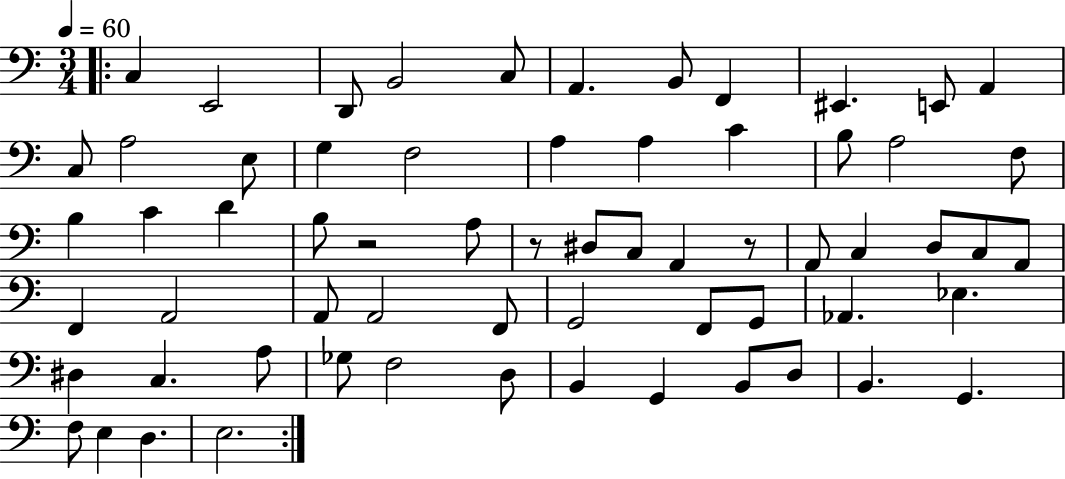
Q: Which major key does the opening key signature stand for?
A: C major